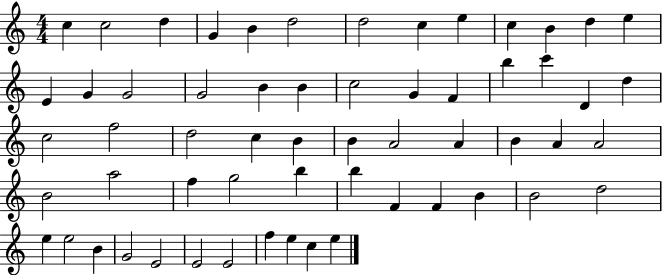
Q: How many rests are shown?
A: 0